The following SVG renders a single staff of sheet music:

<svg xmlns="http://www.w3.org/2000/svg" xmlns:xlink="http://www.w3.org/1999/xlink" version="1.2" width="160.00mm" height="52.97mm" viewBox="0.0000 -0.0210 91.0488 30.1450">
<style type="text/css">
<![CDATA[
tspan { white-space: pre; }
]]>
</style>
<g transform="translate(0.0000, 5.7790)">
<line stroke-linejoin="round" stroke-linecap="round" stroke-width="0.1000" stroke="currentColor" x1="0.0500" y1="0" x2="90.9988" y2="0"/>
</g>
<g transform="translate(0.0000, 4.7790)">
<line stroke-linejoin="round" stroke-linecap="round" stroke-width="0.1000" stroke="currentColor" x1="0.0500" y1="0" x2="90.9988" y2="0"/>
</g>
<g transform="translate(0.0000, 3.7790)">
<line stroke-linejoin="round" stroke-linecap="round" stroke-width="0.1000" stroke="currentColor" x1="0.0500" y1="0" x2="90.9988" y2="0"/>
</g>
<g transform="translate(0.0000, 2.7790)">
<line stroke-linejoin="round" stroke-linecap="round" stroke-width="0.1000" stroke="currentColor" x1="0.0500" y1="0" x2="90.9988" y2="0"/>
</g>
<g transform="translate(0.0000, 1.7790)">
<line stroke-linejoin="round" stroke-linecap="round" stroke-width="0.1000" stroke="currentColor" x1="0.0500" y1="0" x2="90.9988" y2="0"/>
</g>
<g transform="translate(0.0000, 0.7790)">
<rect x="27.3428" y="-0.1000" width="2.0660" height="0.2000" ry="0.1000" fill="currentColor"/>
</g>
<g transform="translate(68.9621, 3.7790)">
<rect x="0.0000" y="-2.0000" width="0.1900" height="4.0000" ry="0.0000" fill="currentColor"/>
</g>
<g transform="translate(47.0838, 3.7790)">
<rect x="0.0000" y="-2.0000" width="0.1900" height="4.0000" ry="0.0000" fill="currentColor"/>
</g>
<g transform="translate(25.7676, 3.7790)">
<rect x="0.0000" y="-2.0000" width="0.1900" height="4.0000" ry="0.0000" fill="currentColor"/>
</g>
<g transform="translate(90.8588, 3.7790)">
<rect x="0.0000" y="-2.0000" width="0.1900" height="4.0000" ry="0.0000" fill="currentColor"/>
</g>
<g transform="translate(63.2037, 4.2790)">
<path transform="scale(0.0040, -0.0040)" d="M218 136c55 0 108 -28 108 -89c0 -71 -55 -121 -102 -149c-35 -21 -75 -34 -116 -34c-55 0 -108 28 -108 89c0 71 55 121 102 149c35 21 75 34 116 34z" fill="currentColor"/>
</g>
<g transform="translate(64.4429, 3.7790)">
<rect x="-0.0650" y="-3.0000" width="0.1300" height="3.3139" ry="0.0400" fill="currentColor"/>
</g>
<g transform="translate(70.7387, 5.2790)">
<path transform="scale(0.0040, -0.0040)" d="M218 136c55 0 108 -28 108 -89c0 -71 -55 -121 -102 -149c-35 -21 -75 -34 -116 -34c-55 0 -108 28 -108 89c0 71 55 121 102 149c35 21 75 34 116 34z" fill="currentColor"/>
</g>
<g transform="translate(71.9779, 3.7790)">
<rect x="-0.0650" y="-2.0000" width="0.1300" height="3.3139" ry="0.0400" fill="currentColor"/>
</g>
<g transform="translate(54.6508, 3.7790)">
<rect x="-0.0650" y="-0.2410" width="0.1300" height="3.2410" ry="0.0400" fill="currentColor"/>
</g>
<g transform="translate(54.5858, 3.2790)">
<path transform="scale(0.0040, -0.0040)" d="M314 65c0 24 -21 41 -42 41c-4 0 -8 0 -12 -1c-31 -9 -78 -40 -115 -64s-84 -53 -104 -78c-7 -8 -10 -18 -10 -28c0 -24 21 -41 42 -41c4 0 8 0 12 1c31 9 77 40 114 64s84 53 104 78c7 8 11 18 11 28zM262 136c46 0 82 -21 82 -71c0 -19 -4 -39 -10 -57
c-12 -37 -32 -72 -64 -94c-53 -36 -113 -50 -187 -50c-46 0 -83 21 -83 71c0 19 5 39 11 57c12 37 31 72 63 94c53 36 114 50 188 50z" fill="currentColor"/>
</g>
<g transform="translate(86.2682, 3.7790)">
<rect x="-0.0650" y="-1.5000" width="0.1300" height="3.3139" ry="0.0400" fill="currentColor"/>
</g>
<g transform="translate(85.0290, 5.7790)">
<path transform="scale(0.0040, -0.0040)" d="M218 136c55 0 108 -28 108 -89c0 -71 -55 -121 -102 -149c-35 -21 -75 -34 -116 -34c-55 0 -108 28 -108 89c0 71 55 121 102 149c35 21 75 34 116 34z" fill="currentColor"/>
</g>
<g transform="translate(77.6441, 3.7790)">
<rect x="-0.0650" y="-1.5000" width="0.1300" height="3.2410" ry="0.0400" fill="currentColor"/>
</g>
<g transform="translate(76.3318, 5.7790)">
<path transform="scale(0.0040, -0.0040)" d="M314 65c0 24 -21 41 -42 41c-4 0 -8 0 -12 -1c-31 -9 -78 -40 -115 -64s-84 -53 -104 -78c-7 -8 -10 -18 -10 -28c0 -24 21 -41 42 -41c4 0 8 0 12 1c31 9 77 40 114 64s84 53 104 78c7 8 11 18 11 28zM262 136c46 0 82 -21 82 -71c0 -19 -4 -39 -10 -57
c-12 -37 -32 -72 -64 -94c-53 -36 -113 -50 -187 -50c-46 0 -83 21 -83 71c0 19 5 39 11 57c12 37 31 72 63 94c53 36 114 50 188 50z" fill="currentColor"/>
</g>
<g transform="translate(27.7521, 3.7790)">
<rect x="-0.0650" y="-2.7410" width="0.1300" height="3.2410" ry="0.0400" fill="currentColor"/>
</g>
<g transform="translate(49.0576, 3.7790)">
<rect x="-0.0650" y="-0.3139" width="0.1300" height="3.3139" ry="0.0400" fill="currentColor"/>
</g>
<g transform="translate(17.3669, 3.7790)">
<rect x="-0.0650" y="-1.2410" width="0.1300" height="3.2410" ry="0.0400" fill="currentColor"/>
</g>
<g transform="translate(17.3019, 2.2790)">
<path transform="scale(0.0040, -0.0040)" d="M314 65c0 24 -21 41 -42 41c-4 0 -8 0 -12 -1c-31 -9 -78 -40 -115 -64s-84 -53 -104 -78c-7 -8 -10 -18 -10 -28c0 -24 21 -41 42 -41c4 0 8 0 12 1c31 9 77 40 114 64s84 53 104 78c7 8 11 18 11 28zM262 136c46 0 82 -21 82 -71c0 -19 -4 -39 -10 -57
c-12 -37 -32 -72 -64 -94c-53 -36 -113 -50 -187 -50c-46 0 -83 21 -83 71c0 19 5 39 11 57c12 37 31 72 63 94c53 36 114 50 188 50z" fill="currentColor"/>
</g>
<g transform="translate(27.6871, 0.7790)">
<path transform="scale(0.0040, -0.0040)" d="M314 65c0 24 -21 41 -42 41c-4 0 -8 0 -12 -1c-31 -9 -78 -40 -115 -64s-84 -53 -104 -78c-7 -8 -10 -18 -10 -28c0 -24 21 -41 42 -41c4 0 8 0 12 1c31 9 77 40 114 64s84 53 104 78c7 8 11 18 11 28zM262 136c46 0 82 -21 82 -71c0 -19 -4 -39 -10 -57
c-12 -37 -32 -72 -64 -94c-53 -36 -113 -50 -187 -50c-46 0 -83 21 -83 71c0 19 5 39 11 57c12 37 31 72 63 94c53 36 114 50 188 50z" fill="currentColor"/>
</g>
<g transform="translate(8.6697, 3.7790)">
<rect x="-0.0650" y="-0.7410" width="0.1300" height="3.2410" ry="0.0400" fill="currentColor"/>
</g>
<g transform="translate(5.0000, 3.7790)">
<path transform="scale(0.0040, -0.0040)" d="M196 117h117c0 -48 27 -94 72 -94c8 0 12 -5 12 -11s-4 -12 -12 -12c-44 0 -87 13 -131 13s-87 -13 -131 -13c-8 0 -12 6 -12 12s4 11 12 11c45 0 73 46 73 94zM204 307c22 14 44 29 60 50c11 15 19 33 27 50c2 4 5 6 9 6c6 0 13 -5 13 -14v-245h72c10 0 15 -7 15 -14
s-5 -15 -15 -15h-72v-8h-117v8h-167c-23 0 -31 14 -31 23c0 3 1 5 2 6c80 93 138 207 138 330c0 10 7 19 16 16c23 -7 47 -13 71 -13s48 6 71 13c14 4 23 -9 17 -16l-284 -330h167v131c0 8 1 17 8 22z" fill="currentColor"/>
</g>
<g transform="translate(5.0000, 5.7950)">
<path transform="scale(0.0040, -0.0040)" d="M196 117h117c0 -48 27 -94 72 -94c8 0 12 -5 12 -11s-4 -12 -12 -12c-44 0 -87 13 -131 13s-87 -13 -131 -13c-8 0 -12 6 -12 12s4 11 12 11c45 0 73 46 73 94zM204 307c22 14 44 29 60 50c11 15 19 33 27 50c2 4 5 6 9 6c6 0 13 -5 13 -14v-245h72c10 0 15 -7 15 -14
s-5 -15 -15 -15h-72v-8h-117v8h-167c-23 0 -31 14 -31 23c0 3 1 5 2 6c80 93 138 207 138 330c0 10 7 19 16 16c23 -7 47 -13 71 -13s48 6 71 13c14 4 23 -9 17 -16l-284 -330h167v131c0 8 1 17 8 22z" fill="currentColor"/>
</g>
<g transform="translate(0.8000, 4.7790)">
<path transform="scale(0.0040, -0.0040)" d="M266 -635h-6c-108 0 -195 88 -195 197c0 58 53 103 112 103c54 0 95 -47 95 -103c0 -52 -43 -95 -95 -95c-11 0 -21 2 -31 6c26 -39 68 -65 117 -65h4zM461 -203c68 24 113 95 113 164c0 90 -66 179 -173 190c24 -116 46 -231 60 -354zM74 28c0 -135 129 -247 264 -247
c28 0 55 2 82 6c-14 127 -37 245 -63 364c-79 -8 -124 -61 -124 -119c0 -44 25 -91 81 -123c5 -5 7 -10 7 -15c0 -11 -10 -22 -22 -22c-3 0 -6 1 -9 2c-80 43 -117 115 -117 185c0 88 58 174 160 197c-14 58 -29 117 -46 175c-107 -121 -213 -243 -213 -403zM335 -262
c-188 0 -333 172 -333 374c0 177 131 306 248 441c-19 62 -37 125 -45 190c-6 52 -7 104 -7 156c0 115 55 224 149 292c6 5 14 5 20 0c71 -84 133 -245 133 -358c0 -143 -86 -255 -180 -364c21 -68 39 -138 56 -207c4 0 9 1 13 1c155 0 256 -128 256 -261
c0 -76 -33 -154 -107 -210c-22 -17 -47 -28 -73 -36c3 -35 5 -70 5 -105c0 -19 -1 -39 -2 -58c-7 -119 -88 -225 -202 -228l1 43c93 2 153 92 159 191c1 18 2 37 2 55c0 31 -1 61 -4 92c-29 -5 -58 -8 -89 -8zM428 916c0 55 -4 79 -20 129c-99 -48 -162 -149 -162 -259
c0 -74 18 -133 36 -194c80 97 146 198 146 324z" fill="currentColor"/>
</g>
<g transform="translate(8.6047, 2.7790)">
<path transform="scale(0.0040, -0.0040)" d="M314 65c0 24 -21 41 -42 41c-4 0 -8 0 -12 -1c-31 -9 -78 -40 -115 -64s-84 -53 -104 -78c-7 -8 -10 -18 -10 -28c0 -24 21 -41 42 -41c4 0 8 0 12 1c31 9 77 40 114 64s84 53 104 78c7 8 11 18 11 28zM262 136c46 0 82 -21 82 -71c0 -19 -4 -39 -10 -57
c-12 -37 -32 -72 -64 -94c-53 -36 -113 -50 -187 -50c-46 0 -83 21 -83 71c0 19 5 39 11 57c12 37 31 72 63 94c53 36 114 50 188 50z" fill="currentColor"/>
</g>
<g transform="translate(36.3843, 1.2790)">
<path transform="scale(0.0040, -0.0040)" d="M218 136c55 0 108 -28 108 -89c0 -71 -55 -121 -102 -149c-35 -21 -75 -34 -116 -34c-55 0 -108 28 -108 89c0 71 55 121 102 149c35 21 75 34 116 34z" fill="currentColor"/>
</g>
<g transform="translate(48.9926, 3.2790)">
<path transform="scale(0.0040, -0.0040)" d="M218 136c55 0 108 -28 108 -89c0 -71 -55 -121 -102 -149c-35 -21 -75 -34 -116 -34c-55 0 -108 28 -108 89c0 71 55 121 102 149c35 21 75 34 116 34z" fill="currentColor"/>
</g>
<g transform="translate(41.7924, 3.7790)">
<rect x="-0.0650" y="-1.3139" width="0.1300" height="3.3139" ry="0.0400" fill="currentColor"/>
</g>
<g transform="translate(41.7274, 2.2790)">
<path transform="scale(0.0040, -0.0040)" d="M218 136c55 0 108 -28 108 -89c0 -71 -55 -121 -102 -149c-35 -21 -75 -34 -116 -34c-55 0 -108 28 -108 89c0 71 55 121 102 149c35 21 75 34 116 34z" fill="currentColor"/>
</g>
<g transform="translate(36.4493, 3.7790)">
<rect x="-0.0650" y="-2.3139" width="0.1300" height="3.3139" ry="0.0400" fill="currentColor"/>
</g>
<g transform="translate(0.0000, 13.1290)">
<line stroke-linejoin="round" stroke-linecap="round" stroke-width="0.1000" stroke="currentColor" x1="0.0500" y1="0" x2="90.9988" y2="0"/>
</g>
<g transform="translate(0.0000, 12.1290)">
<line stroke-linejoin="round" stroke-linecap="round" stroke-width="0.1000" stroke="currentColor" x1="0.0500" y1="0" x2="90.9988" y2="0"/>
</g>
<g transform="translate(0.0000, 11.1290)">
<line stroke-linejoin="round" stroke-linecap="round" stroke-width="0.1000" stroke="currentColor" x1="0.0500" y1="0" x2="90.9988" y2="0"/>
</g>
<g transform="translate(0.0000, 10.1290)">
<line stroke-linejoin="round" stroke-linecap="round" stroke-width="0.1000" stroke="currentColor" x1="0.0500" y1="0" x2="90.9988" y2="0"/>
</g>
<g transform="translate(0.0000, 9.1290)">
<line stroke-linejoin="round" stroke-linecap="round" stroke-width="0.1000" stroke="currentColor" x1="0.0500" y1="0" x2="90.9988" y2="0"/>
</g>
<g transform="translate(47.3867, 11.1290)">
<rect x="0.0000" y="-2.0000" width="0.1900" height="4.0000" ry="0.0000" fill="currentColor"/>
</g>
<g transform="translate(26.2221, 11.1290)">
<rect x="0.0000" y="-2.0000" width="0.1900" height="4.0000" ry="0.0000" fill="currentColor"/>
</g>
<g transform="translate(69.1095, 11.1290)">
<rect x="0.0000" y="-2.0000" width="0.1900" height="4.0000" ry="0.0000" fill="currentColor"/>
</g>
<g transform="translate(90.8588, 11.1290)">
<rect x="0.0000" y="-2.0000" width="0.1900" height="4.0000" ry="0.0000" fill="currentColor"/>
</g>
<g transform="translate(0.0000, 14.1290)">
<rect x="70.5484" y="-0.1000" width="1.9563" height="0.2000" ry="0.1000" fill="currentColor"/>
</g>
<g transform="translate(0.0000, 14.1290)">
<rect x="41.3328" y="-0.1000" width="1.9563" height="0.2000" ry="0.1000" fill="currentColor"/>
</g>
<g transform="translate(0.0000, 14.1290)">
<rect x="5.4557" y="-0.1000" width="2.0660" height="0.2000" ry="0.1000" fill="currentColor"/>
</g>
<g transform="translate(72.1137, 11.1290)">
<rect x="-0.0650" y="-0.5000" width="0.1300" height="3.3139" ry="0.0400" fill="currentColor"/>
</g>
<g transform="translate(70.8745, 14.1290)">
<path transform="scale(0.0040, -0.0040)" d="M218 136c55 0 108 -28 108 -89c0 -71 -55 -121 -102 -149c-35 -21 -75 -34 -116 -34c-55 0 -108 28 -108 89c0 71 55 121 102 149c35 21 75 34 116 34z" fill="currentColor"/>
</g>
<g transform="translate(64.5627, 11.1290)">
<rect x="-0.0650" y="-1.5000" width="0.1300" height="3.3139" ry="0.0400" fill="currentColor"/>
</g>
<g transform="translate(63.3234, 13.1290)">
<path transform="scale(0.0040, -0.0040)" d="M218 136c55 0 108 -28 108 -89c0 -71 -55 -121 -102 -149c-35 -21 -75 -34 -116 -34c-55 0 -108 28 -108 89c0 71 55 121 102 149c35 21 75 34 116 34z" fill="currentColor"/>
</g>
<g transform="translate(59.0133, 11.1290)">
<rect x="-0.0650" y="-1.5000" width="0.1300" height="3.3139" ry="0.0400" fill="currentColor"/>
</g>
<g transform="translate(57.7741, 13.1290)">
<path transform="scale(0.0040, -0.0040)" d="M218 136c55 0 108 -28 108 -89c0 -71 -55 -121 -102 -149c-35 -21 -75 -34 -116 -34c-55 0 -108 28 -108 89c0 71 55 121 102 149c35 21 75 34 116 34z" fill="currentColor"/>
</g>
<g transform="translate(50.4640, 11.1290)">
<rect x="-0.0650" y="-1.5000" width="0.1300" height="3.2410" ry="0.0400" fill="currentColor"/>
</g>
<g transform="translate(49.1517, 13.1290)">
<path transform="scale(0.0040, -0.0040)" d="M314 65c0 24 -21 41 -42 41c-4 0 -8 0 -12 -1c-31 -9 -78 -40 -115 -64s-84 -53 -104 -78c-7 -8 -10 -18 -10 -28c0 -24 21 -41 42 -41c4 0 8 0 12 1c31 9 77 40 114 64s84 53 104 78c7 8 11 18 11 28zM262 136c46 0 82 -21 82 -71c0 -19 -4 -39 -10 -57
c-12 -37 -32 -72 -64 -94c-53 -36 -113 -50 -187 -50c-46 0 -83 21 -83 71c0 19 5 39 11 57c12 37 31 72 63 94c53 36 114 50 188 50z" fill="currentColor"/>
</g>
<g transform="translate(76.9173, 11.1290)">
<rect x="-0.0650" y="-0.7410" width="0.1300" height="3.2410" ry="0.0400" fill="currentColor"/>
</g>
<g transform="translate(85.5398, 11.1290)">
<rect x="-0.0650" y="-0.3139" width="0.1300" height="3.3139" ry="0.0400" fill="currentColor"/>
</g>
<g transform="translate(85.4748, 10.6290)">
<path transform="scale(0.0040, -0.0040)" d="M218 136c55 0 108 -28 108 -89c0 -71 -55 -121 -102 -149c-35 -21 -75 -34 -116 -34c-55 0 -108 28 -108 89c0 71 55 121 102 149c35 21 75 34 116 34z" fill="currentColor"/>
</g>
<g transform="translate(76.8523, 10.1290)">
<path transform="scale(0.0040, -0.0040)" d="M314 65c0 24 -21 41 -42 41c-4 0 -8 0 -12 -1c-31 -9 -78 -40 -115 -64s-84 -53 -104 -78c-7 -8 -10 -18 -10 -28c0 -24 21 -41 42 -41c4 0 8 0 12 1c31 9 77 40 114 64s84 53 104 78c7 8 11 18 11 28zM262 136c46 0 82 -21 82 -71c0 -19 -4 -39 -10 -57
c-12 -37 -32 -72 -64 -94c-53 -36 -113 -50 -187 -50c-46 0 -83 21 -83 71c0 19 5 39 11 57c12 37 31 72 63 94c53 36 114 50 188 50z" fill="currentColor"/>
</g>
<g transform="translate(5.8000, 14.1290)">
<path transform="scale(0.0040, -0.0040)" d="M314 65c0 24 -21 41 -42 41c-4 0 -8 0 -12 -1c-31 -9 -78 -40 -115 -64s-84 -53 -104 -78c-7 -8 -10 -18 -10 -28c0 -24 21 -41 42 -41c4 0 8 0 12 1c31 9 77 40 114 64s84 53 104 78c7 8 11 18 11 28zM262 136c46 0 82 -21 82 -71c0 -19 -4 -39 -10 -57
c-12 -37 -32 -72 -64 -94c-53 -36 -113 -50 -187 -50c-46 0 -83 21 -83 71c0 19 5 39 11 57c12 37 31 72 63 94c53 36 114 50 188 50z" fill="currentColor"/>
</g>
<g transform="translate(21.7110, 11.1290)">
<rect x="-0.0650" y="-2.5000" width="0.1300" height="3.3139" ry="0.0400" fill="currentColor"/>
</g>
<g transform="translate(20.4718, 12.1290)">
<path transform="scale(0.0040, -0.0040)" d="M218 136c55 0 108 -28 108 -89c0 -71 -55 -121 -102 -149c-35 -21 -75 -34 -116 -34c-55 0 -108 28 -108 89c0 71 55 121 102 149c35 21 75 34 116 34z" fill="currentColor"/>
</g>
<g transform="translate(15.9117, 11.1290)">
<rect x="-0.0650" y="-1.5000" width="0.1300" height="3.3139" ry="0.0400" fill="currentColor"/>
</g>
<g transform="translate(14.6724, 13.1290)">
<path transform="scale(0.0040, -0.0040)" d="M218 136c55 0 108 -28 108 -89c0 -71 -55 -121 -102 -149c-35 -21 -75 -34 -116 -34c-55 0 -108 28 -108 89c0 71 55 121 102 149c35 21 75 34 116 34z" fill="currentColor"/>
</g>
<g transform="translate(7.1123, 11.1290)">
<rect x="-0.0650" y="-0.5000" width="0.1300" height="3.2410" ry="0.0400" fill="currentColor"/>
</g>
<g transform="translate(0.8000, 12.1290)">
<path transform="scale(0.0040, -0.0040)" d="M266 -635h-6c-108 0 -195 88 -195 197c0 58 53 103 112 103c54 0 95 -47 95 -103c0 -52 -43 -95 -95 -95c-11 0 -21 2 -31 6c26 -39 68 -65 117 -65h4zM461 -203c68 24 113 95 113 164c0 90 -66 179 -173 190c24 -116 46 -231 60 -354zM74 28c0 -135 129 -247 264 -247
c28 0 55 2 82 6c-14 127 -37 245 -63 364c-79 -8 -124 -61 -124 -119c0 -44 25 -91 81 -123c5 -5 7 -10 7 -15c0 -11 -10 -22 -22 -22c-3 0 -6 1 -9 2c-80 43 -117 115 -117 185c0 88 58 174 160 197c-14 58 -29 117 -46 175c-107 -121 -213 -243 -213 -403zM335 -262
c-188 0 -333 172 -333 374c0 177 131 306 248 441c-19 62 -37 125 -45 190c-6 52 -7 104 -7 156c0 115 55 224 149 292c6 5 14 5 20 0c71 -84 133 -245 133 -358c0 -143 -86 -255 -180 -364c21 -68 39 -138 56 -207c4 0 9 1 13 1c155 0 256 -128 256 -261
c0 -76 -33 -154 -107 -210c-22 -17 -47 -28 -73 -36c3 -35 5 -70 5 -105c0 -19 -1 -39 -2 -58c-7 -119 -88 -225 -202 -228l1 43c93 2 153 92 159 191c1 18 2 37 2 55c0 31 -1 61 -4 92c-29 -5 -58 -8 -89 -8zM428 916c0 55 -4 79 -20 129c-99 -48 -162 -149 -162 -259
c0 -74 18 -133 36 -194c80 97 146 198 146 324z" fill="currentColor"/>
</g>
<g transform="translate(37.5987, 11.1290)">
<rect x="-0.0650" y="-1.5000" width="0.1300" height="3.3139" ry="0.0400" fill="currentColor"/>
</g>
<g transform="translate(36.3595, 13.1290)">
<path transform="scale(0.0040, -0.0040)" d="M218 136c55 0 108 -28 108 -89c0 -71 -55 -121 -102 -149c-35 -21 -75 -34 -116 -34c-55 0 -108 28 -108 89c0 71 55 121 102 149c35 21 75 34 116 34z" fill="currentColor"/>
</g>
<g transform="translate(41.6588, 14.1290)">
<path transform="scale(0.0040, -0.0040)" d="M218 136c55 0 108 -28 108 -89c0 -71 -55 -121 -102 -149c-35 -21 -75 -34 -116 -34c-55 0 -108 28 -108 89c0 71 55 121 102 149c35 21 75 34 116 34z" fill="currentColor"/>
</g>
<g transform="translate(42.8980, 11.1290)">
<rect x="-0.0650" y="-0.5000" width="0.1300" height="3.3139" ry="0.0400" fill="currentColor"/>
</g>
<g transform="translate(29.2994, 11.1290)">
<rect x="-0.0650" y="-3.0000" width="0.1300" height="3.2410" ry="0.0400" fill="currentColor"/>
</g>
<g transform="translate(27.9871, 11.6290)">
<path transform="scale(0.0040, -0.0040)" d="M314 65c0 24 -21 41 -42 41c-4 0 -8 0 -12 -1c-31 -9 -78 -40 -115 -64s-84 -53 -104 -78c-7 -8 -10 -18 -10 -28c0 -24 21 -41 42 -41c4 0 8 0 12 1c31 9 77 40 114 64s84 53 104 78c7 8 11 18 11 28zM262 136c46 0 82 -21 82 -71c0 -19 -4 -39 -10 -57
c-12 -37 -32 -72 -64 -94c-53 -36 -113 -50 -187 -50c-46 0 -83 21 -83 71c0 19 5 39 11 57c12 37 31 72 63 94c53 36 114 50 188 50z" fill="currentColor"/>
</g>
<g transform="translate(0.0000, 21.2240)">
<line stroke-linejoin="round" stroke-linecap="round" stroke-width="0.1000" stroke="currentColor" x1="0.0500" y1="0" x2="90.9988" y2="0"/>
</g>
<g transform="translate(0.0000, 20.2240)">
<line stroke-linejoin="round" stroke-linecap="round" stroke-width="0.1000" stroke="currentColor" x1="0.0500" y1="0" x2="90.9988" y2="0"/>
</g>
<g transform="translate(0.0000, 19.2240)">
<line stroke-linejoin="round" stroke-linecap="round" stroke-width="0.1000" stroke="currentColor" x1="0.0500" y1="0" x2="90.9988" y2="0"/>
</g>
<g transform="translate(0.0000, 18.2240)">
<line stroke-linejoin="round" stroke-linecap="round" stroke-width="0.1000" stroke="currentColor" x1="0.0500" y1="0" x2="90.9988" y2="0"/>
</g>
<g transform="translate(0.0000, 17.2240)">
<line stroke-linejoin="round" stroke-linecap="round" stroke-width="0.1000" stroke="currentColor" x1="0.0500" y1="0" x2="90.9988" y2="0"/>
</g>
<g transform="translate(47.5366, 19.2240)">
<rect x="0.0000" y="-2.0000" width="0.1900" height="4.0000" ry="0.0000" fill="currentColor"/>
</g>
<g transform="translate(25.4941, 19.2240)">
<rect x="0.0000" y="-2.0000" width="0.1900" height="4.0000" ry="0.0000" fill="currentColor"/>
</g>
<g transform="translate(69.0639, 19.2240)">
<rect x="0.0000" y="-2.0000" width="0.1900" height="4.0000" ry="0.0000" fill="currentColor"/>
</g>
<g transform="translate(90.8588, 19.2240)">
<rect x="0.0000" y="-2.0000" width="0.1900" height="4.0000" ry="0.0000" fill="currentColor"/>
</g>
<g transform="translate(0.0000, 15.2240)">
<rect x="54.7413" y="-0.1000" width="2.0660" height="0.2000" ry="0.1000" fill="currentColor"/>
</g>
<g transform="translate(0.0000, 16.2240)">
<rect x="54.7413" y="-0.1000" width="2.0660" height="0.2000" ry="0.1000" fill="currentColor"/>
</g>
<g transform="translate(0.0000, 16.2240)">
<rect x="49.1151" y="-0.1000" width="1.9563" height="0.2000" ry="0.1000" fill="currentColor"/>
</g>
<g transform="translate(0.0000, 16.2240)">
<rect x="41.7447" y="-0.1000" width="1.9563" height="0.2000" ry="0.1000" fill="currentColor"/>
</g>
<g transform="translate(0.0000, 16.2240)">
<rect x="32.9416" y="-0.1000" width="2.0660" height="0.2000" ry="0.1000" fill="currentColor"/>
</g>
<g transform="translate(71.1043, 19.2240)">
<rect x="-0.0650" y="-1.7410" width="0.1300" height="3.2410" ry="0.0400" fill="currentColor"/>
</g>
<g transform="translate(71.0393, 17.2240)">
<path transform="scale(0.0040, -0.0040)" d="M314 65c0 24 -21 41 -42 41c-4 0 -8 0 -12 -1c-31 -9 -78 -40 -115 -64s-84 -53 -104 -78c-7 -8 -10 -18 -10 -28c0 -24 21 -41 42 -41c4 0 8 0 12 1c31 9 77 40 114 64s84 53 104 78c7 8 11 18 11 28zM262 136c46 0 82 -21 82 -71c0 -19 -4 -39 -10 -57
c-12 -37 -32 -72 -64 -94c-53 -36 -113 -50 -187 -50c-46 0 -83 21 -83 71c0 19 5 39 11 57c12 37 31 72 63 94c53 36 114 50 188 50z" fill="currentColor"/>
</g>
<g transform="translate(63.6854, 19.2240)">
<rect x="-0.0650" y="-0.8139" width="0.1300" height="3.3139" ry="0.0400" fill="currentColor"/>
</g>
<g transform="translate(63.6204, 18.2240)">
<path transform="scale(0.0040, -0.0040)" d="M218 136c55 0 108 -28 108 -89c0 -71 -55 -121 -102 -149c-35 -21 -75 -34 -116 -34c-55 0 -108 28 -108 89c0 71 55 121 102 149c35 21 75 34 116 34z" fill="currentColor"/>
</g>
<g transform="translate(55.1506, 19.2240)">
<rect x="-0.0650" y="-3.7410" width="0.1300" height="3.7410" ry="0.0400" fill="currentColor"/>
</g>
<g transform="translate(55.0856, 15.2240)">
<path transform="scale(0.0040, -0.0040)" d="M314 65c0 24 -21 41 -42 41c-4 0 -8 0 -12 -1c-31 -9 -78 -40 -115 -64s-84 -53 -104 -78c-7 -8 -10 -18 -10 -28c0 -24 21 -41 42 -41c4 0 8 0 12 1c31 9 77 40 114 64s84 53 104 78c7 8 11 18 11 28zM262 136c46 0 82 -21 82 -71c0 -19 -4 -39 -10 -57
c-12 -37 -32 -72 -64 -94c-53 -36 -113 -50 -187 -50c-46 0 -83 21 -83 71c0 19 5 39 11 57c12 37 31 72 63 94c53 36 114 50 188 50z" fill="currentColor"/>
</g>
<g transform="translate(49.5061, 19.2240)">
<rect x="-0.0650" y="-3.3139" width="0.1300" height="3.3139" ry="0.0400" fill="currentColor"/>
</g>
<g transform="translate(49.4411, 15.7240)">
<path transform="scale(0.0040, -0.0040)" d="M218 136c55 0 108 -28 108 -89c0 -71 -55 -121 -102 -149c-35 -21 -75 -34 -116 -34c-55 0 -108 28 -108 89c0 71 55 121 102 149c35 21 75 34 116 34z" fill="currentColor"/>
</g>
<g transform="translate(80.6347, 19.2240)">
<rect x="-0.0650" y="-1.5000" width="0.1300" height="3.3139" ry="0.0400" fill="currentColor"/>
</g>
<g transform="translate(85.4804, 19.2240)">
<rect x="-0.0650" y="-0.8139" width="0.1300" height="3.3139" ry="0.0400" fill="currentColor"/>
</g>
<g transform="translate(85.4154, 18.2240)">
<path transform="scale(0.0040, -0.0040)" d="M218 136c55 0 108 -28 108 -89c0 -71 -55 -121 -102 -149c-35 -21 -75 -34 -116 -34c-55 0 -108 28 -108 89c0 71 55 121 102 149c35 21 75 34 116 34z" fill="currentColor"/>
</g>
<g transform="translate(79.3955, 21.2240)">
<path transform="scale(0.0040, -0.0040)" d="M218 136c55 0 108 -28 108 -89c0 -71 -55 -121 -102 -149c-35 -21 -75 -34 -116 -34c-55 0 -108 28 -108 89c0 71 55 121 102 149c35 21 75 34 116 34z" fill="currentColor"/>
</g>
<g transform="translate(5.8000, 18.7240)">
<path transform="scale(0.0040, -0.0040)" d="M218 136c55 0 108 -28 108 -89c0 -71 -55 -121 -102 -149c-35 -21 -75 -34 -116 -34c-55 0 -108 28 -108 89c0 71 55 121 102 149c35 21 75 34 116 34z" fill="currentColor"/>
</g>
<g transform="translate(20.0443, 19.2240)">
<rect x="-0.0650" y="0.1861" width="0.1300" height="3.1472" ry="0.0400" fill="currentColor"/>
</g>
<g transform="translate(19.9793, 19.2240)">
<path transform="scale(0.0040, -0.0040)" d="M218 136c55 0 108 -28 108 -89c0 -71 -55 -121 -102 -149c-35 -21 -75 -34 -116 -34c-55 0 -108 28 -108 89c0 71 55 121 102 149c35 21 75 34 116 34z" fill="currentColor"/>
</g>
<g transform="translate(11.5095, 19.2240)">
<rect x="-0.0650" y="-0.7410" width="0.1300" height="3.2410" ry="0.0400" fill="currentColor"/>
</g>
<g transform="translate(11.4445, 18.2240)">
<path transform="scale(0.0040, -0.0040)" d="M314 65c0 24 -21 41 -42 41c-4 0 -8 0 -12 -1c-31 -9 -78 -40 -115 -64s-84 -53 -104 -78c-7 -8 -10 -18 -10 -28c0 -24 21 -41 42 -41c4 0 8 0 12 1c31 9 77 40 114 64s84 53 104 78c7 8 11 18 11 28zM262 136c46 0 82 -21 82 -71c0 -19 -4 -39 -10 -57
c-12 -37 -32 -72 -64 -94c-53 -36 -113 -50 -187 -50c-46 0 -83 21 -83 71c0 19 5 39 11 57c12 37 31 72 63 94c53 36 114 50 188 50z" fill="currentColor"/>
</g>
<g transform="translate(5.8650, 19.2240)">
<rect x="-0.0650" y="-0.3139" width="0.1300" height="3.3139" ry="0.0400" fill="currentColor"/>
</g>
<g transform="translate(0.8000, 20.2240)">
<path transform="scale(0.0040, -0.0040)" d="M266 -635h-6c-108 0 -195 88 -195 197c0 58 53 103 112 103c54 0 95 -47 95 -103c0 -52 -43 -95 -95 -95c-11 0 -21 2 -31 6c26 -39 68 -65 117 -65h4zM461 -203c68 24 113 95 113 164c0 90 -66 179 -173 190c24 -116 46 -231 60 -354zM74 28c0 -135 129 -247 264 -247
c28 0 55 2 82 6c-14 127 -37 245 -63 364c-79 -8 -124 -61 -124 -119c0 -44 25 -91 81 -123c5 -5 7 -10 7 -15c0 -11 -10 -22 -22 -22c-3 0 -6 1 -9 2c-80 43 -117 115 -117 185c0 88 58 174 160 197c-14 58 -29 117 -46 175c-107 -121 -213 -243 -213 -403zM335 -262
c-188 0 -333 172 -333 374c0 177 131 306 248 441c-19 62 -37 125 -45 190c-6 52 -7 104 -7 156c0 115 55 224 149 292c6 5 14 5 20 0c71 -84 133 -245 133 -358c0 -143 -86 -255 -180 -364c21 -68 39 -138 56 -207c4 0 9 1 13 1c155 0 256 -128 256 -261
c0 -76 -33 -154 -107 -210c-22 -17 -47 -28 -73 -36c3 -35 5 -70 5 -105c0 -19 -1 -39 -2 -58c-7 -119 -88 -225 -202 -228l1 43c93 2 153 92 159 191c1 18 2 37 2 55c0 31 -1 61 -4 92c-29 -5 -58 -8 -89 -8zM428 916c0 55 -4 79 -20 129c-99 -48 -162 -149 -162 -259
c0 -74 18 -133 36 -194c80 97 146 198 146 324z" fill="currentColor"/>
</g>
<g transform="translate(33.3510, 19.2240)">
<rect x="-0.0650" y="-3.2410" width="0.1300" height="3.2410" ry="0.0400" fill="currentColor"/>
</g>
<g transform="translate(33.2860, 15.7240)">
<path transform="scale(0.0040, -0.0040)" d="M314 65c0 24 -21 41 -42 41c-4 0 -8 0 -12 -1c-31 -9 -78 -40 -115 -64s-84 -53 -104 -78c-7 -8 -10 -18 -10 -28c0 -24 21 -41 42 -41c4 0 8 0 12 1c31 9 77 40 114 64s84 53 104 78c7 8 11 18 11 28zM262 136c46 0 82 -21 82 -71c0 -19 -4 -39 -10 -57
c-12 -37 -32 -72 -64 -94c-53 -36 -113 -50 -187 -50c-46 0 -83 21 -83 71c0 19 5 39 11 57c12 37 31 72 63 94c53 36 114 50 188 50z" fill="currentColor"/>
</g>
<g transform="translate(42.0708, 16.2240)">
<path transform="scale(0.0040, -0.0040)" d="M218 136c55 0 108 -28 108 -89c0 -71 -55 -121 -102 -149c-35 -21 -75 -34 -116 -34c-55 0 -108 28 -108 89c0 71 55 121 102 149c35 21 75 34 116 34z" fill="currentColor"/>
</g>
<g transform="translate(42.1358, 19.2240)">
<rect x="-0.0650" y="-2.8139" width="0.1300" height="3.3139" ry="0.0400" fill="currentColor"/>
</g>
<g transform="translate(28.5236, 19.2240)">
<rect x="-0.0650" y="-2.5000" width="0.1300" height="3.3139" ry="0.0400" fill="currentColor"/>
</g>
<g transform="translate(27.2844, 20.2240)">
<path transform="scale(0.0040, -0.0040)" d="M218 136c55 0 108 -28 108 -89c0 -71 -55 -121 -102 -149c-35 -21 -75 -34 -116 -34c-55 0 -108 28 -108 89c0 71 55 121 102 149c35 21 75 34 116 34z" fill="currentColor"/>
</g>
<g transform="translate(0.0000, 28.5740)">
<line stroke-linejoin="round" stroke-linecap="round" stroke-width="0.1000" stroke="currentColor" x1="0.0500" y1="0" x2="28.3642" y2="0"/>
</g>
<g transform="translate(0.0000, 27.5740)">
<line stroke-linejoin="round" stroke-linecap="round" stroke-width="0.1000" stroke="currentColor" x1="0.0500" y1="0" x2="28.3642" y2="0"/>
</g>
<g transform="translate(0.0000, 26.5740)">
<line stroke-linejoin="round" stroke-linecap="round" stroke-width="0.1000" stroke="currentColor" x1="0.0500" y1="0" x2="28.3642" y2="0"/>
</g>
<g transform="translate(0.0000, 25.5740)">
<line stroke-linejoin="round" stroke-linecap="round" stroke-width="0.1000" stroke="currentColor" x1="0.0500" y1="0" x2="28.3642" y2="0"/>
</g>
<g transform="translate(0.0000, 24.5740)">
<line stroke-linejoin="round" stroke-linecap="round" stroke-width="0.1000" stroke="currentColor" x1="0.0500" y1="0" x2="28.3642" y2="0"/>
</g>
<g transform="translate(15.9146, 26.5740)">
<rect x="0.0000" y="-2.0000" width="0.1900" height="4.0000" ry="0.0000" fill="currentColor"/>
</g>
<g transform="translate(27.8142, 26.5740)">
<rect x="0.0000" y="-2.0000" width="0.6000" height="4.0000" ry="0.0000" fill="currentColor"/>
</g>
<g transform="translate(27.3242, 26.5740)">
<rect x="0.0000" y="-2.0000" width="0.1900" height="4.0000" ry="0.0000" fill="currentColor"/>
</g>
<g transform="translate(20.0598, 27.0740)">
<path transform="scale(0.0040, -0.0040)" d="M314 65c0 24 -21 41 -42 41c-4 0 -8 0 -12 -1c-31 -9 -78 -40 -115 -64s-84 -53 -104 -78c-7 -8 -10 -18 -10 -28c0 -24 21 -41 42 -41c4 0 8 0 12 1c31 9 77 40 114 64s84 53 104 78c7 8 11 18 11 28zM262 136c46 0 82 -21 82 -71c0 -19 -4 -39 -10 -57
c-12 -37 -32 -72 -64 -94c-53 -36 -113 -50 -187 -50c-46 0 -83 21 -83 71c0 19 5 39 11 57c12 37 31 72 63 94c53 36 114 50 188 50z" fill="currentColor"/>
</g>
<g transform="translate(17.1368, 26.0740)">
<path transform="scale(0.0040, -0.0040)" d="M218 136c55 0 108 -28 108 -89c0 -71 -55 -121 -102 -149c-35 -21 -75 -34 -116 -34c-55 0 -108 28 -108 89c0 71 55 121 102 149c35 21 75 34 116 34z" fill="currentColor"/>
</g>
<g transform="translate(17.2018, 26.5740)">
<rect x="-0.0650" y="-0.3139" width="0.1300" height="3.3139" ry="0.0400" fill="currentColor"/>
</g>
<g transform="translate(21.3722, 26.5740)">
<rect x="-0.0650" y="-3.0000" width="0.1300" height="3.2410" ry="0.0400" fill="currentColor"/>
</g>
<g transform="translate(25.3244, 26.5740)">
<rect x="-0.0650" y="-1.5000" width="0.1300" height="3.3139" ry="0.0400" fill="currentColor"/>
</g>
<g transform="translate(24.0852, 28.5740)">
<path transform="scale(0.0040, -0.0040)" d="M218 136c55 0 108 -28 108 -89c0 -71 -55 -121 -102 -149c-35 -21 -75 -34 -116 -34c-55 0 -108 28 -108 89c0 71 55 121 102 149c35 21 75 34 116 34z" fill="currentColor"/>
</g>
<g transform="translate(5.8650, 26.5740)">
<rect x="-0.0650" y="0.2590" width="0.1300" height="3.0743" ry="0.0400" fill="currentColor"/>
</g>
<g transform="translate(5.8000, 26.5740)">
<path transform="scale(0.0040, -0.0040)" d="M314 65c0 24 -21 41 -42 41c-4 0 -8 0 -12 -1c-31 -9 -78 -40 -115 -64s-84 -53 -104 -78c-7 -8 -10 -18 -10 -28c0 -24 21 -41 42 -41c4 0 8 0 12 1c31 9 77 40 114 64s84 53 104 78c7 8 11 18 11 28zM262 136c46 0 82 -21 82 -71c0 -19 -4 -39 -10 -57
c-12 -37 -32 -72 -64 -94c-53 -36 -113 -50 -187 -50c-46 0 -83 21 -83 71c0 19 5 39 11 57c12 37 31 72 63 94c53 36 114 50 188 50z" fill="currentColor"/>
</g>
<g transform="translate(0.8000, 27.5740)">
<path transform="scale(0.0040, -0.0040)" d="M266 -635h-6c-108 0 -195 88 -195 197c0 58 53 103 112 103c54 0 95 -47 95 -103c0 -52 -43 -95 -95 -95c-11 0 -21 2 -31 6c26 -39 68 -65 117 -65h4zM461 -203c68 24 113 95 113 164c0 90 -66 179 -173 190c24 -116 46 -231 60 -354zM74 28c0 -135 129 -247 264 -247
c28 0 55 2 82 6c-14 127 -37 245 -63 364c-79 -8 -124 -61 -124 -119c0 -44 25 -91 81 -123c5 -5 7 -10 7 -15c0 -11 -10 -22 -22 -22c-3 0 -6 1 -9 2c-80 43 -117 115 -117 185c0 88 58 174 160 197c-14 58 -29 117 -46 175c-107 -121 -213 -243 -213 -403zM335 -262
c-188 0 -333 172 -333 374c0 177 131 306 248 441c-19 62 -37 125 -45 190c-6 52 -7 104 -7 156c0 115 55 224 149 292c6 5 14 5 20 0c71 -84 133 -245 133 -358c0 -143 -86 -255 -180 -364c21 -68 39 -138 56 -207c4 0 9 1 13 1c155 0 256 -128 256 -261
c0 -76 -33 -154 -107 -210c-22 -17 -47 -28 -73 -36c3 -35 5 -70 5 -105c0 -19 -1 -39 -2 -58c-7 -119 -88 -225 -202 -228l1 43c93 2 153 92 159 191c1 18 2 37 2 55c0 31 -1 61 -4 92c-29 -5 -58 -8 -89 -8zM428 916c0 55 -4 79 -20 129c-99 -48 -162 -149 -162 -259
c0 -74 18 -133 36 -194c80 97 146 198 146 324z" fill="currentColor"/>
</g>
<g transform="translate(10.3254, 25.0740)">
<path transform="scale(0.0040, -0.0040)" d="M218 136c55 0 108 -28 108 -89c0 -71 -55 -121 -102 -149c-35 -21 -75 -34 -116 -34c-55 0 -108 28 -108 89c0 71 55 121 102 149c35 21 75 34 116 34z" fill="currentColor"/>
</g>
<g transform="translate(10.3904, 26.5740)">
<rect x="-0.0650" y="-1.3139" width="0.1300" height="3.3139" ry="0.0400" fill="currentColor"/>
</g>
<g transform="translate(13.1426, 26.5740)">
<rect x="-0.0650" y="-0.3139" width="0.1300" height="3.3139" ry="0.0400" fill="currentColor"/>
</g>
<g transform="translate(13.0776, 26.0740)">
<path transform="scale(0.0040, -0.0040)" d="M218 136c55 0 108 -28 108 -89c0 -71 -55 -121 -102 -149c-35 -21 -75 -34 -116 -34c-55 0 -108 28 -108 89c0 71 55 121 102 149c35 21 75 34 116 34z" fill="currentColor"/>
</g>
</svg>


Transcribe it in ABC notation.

X:1
T:
M:4/4
L:1/8
K:C
d4 e4 | a4 g2 e2 | c2 c4 A2 | F2 E4 E2 |
C4 E2 G2 | A4 E2 C2 | E4 E2 E2 | C2 d4 c2 |
c2 d4 B2 | G2 b4 a2 | b2 c'4 d2 | f4 E2 d2 |
B4 e2 c2 | c2 A4 E2 |]